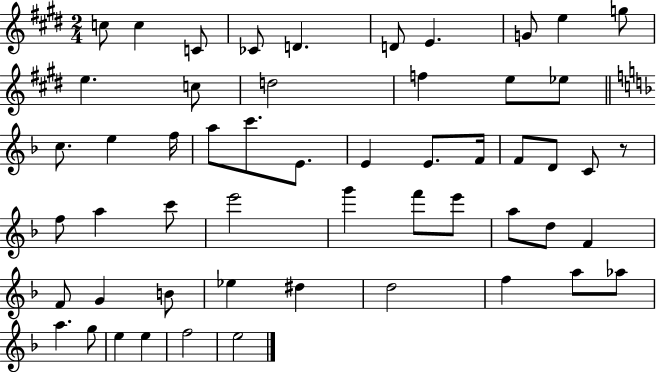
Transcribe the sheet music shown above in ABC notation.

X:1
T:
M:2/4
L:1/8
K:E
=c =c2 =C | _C =D3 | =D E3 | =G e2 =g |
e3 =c | =d4 | =f2 e _e ||
K:Dm
c3/2 e2 f/2 | a c'3/2 E3/2 | E2 E3/2 F/2 | F D C z |
f a2 c' | e'4 | g'2 f' e' | a d F2 |
F G2 =B | _e2 ^d2 | d4 | f2 a _a |
a3 g | e2 e2 | f4 | e4 |]